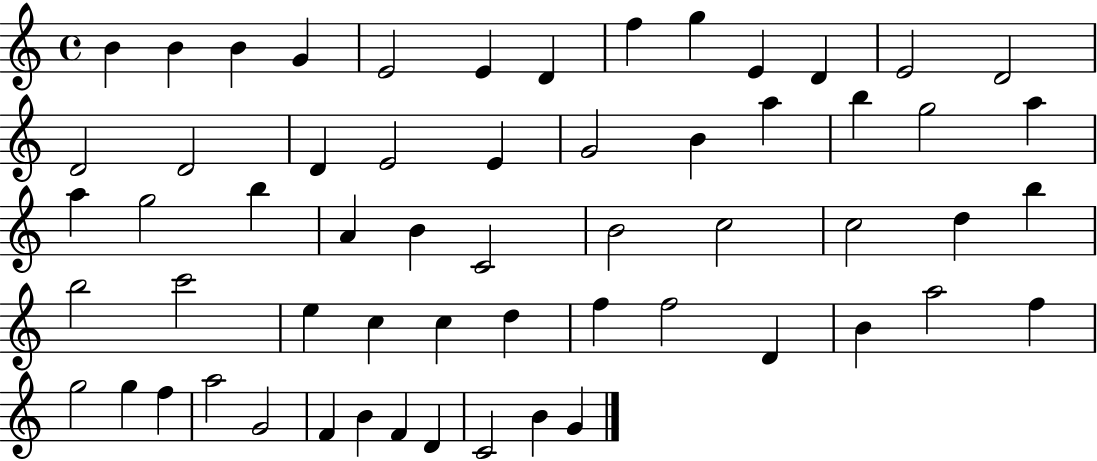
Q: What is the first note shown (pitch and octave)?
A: B4